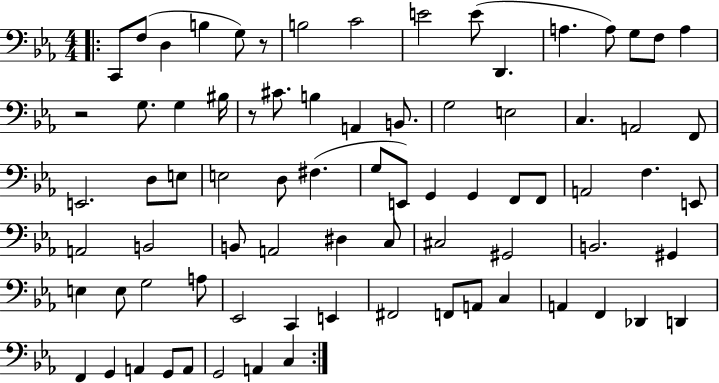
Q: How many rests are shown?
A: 3